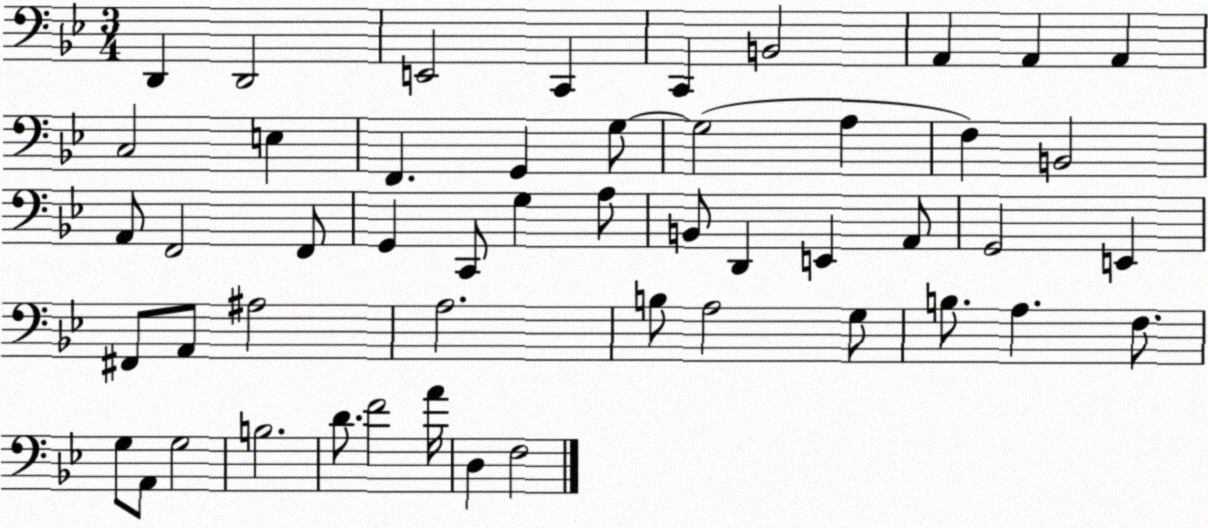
X:1
T:
M:3/4
L:1/8
K:Bb clef=bass
D,,2 D,,4 | =E,,4 C,,2 | C,,2 =B,,4 | A,,2 A,,2 A,,2 |
C,4 =E,2 | F,,3 G,,2 G,- | (G,4 A,2 | F,2) =B,,4 |
A,, F,,4 F,, | G,,2 C,, G,2 A, | =B,, D,,2 =E,,2 A,, | G,,4 =E,,2 |
^F,, A,, ^A,4 | A,6 | =B, A,4 G, | =B,3/2 A,3 F,3/2 |
G, A,, G,4 | =B,6 | D3/2 F4 A/2 | D,2 F,4 |]